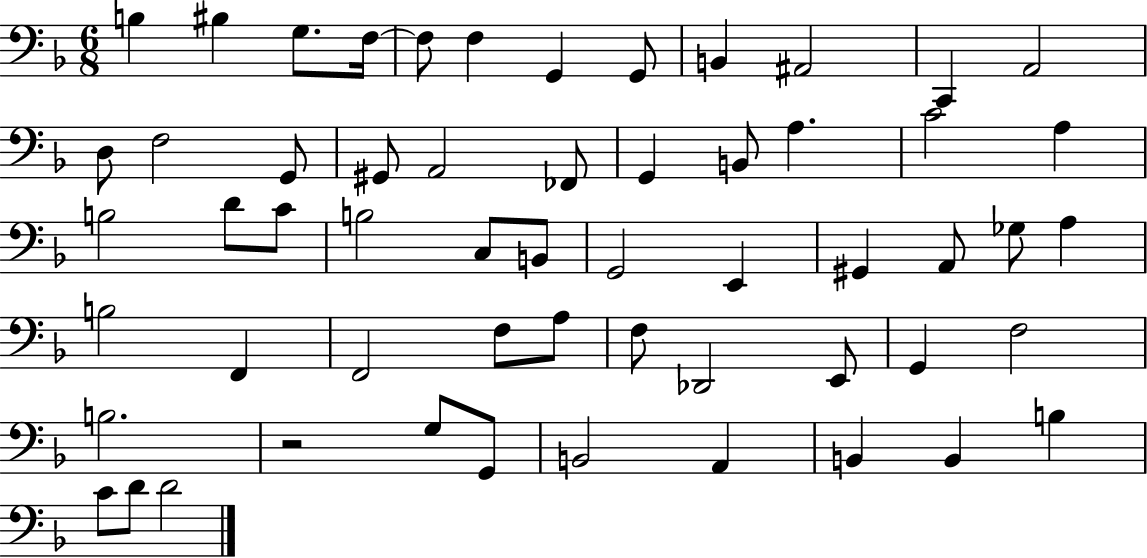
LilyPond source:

{
  \clef bass
  \numericTimeSignature
  \time 6/8
  \key f \major
  b4 bis4 g8. f16~ | f8 f4 g,4 g,8 | b,4 ais,2 | c,4 a,2 | \break d8 f2 g,8 | gis,8 a,2 fes,8 | g,4 b,8 a4. | c'2 a4 | \break b2 d'8 c'8 | b2 c8 b,8 | g,2 e,4 | gis,4 a,8 ges8 a4 | \break b2 f,4 | f,2 f8 a8 | f8 des,2 e,8 | g,4 f2 | \break b2. | r2 g8 g,8 | b,2 a,4 | b,4 b,4 b4 | \break c'8 d'8 d'2 | \bar "|."
}